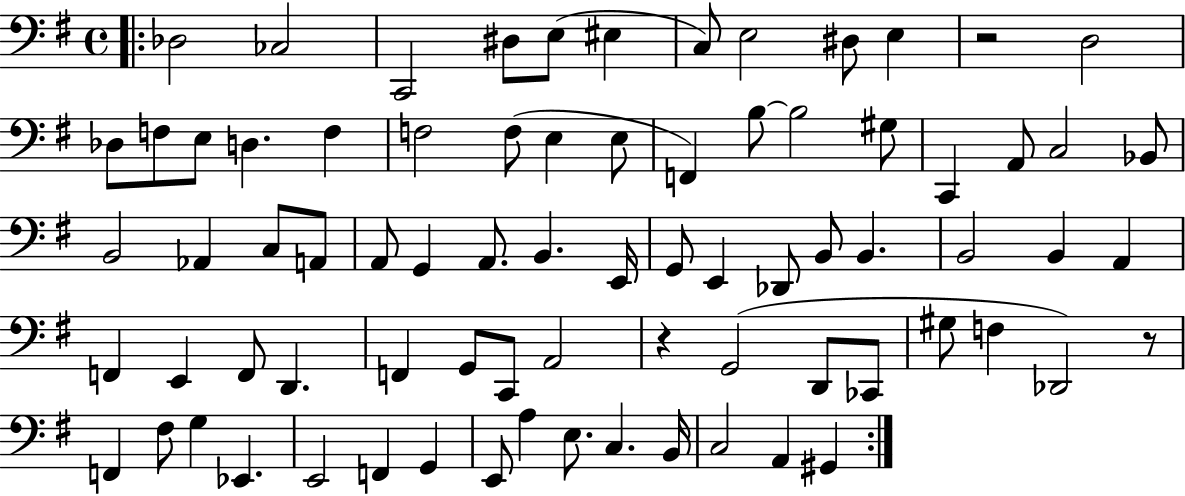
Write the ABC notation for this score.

X:1
T:
M:C
L:1/8
K:G clef=bass
|: _D,4 _C,4 | C,,4 ^D, (E, ^E,2 | C,) E,4 ^D, E,2 | z4 D,4 |
_D, =F, E, =D,3 =F,2 | =F,4 (=F, E,2 E, | =F,,2) B,- B,4 ^G, | C,,2 A,, C,4 _B,, |
B,,4 _A,,2 C, =A,, | A,, G,,2 A,,3/2 B,,3 E,,/2 | G,, E,,2 _D,, B,, B,,3 | B,,4 B,,2 A,,2 |
=F,,2 E,,2 =F,, D,,3 | =F,,2 G,, C,, A,,4 | z2 (G,,4 D,, _C,, | ^G, =F,2 _D,,4) z |
=F,,2 ^F, G,2 _E,,3 | E,,4 =F,,2 G,,2 | E,, A,2 E,3/2 C,3 B,,/2 | C,4 A,,2 ^G,,2 :|